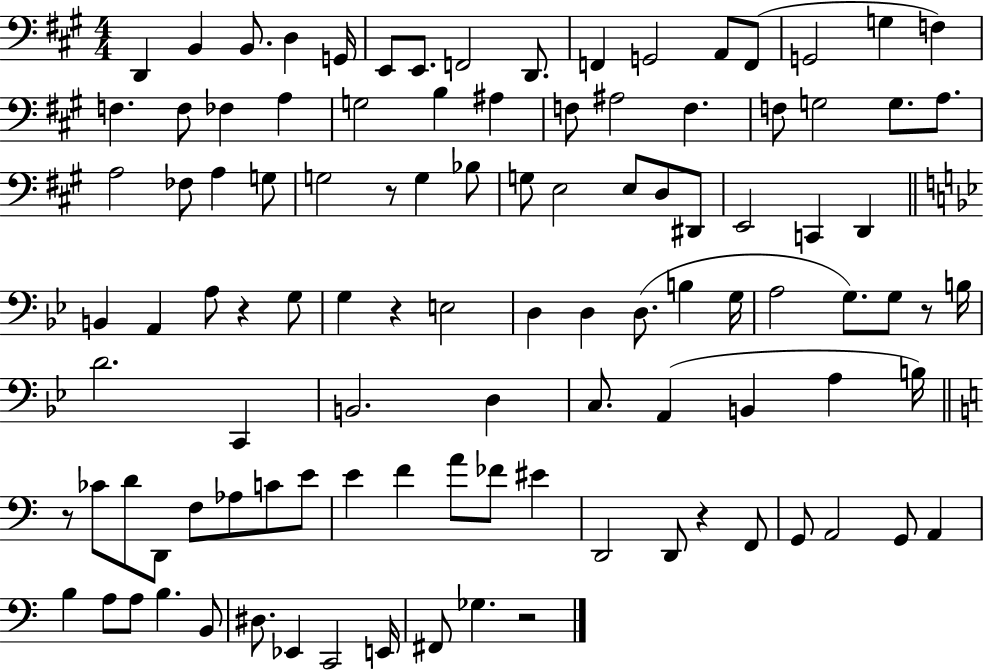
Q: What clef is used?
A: bass